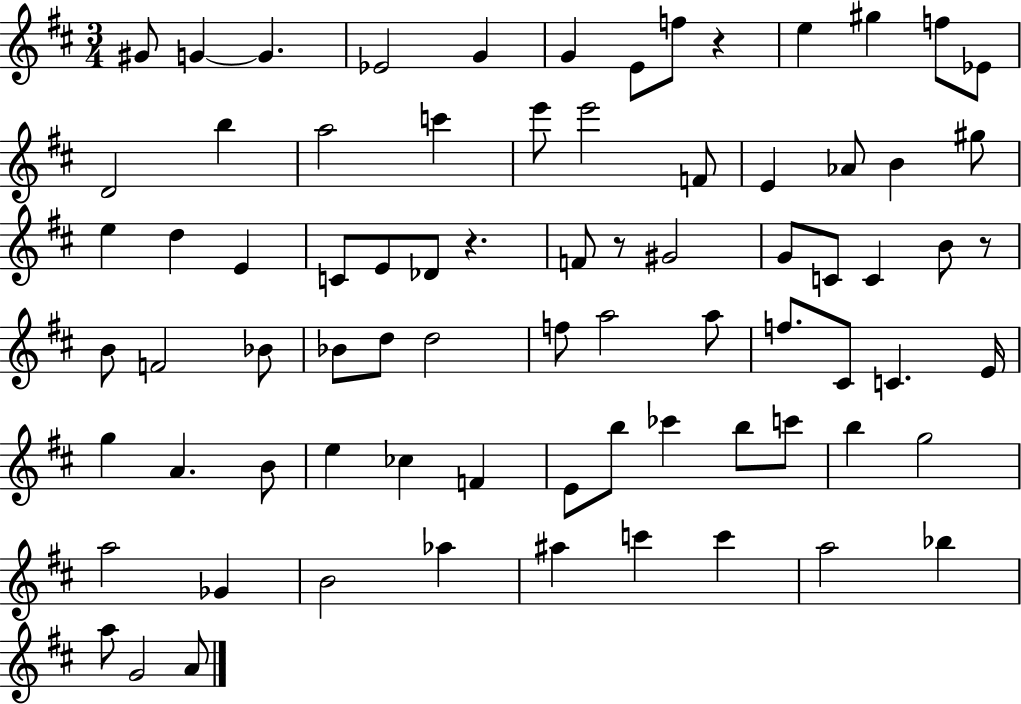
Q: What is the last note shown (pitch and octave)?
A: A4